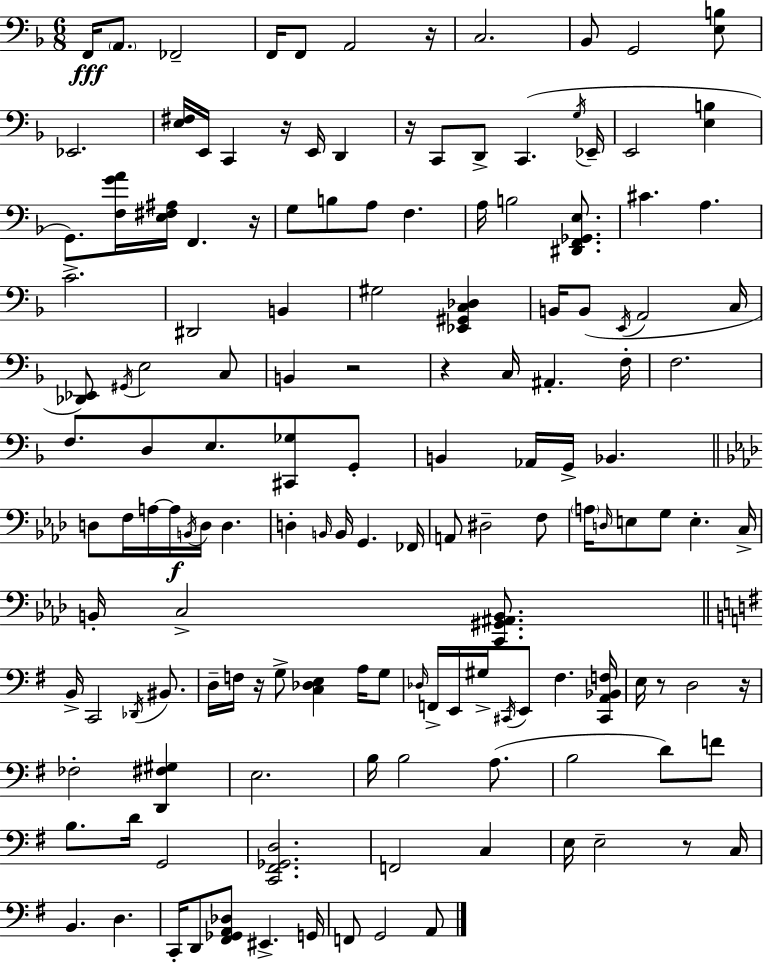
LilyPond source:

{
  \clef bass
  \numericTimeSignature
  \time 6/8
  \key d \minor
  f,16\fff \parenthesize a,8. fes,2-- | f,16 f,8 a,2 r16 | c2. | bes,8 g,2 <e b>8 | \break ees,2. | <e fis>16 e,16 c,4 r16 e,16 d,4 | r16 c,8 d,8-> c,4.( \acciaccatura { g16 } ees,16-- | e,2 <e b>4 | \break g,8.) <f g' a'>16 <e fis ais>16 f,4. r16 | g8 b8 a8 f4. | a16 b2 <dis, f, ges, e>8. | cis'4. a4. | \break c'2.-> | dis,2 b,4 | gis2 <ees, gis, c des>4 | b,16 b,8( \acciaccatura { e,16 } a,2 c16 | \break <des, ees,>8) \acciaccatura { gis,16 } e2 c8 | b,4 r2 | r4 c16 ais,4.-. f16-. | f2. | \break f8. d8 e8. <cis, ges>8 g,8-. | b,4 aes,16 g,16-> bes,4. | \bar "||" \break \key f \minor d8 f16 a16~ a16\f \acciaccatura { b,16 } d16 d4. | d4-. \grace { b,16 } b,16 g,4. fes,16 | a,8 dis2-- f8 | \parenthesize a16 \grace { d16 } e8 g8 e4.-. c16-> | \break b,16-. c2-> <c, gis, ais, b,>8. | \bar "||" \break \key g \major b,16-> c,2 \acciaccatura { des,16 } bis,8. | d16-- f16 r16 g8-> <c des e>4 a16 g8 | \grace { des16 } f,16-> e,16 gis16-> \acciaccatura { cis,16 } e,8 fis4. <cis, a, bes, f>16 | e16 r8 d2 r16 | \break fes2-. <d, fis gis>4 | e2. | b16 b2 a8.( | b2 d'8) f'8 | \break b8. d'16 g,2 | <c, fis, ges, d>2. | f,2 c4 | e16 e2-- r8 c16 | \break b,4. d4. | c,16-. d,8 <fis, ges, a, des>8 eis,4.-> g,16 | f,8 g,2 a,8 | \bar "|."
}